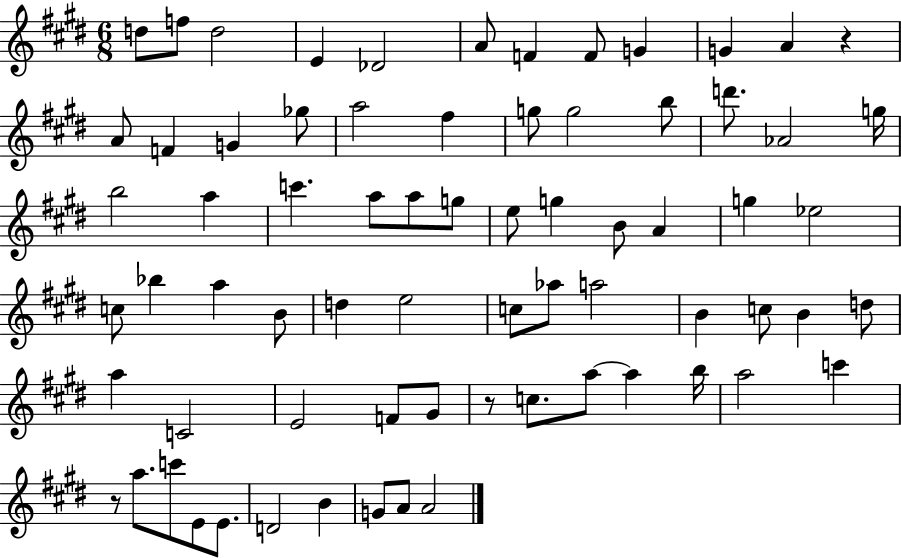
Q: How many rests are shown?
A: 3